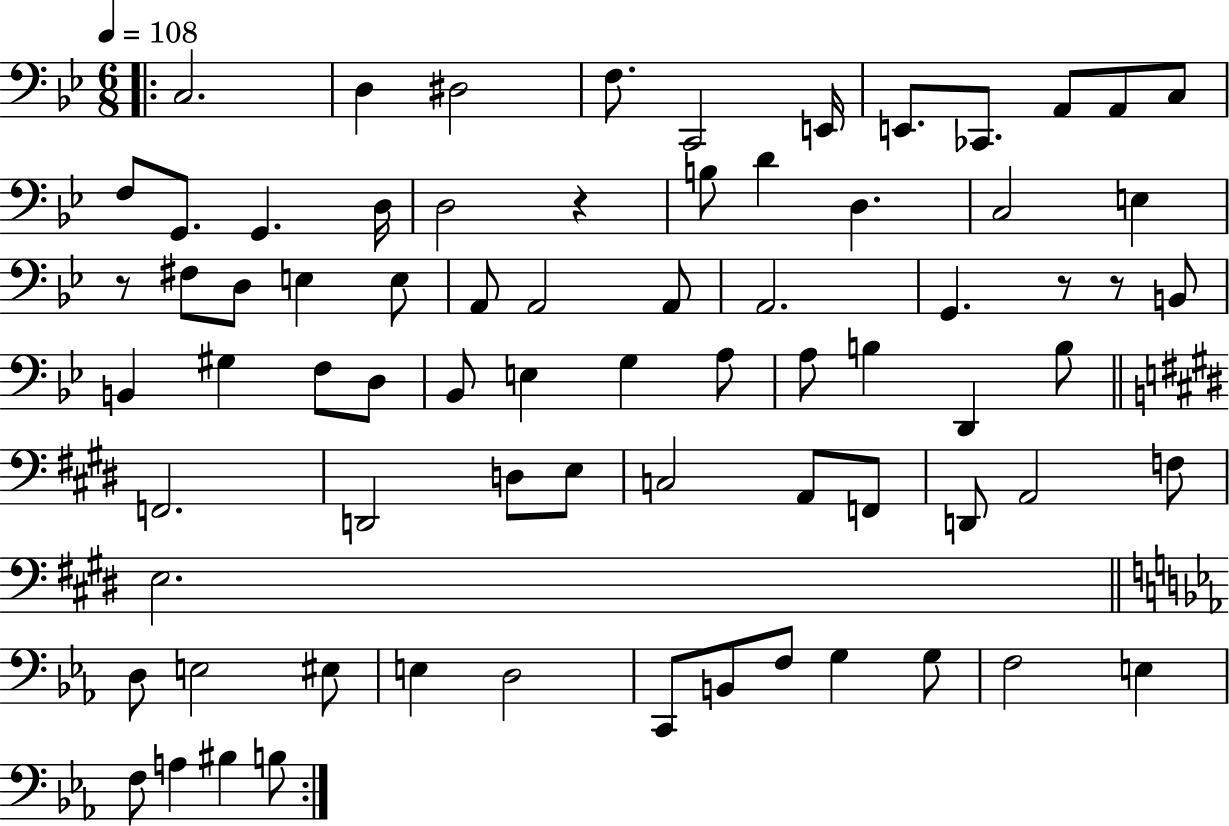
C3/h. D3/q D#3/h F3/e. C2/h E2/s E2/e. Cb2/e. A2/e A2/e C3/e F3/e G2/e. G2/q. D3/s D3/h R/q B3/e D4/q D3/q. C3/h E3/q R/e F#3/e D3/e E3/q E3/e A2/e A2/h A2/e A2/h. G2/q. R/e R/e B2/e B2/q G#3/q F3/e D3/e Bb2/e E3/q G3/q A3/e A3/e B3/q D2/q B3/e F2/h. D2/h D3/e E3/e C3/h A2/e F2/e D2/e A2/h F3/e E3/h. D3/e E3/h E#3/e E3/q D3/h C2/e B2/e F3/e G3/q G3/e F3/h E3/q F3/e A3/q B#3/q B3/e